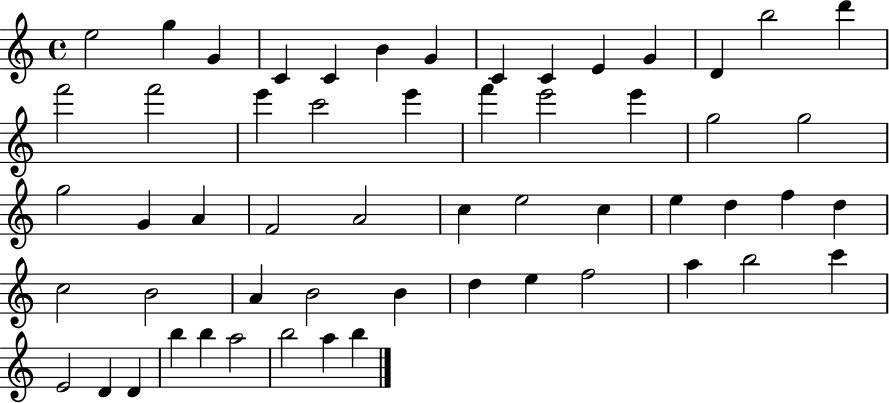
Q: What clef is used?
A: treble